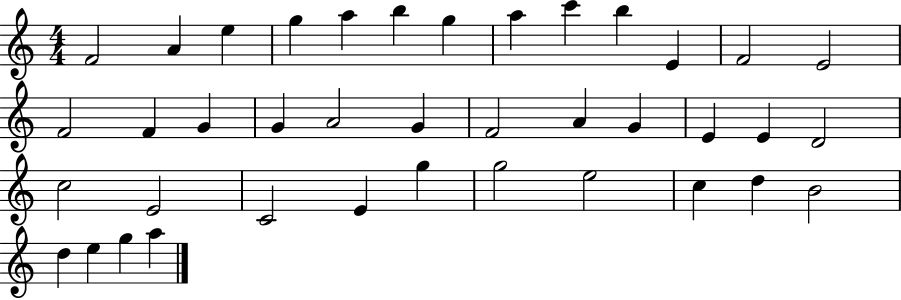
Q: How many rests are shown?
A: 0